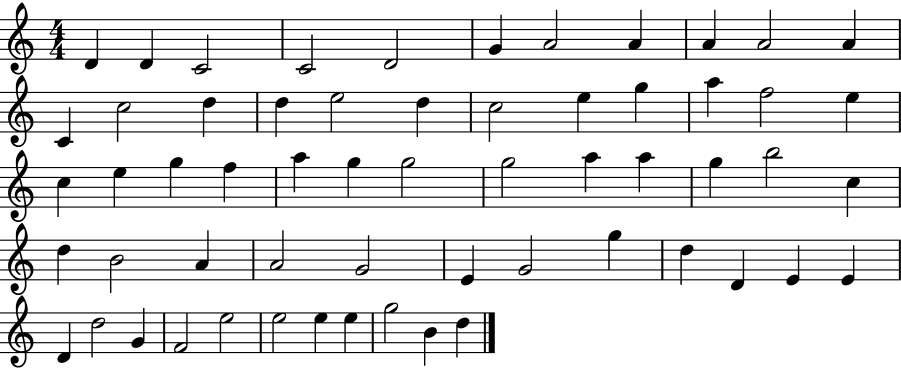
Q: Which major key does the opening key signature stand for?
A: C major